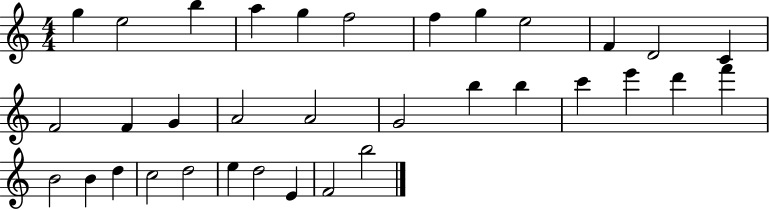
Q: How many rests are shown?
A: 0